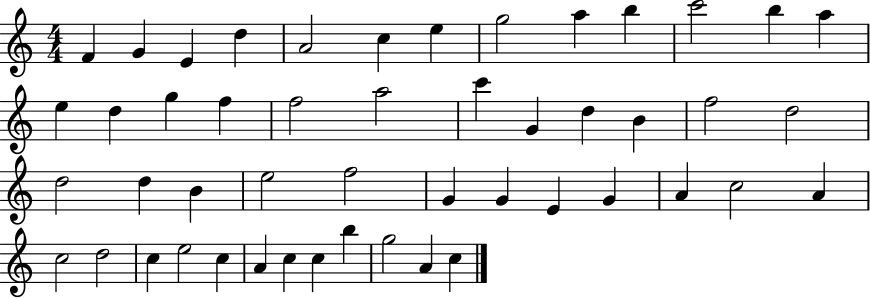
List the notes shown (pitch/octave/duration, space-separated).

F4/q G4/q E4/q D5/q A4/h C5/q E5/q G5/h A5/q B5/q C6/h B5/q A5/q E5/q D5/q G5/q F5/q F5/h A5/h C6/q G4/q D5/q B4/q F5/h D5/h D5/h D5/q B4/q E5/h F5/h G4/q G4/q E4/q G4/q A4/q C5/h A4/q C5/h D5/h C5/q E5/h C5/q A4/q C5/q C5/q B5/q G5/h A4/q C5/q